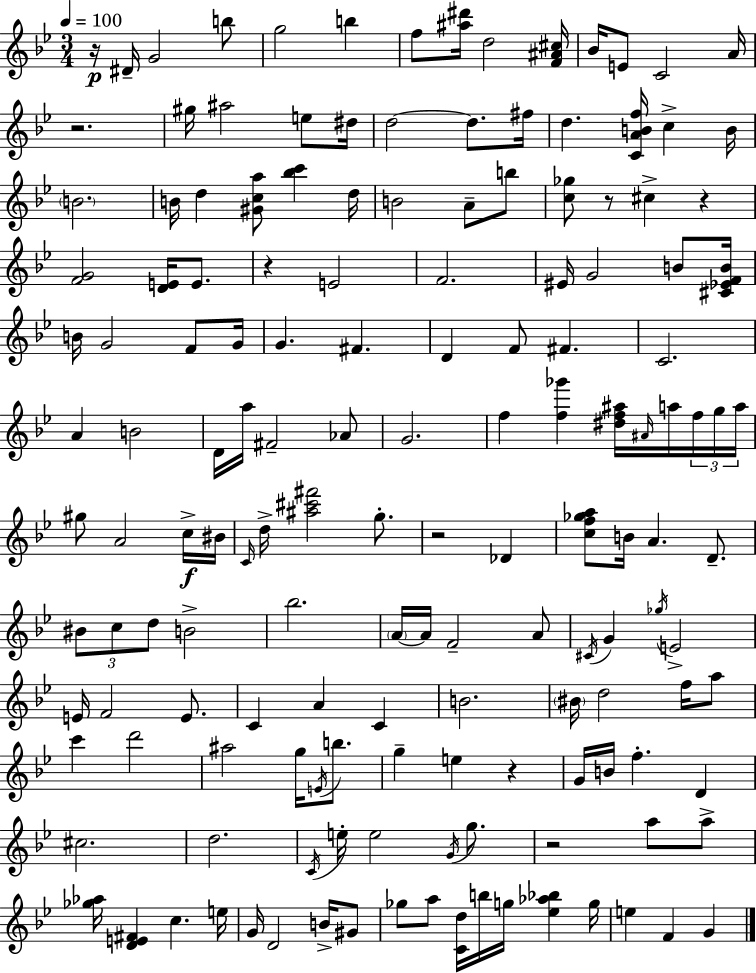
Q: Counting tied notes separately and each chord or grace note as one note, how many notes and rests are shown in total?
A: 153